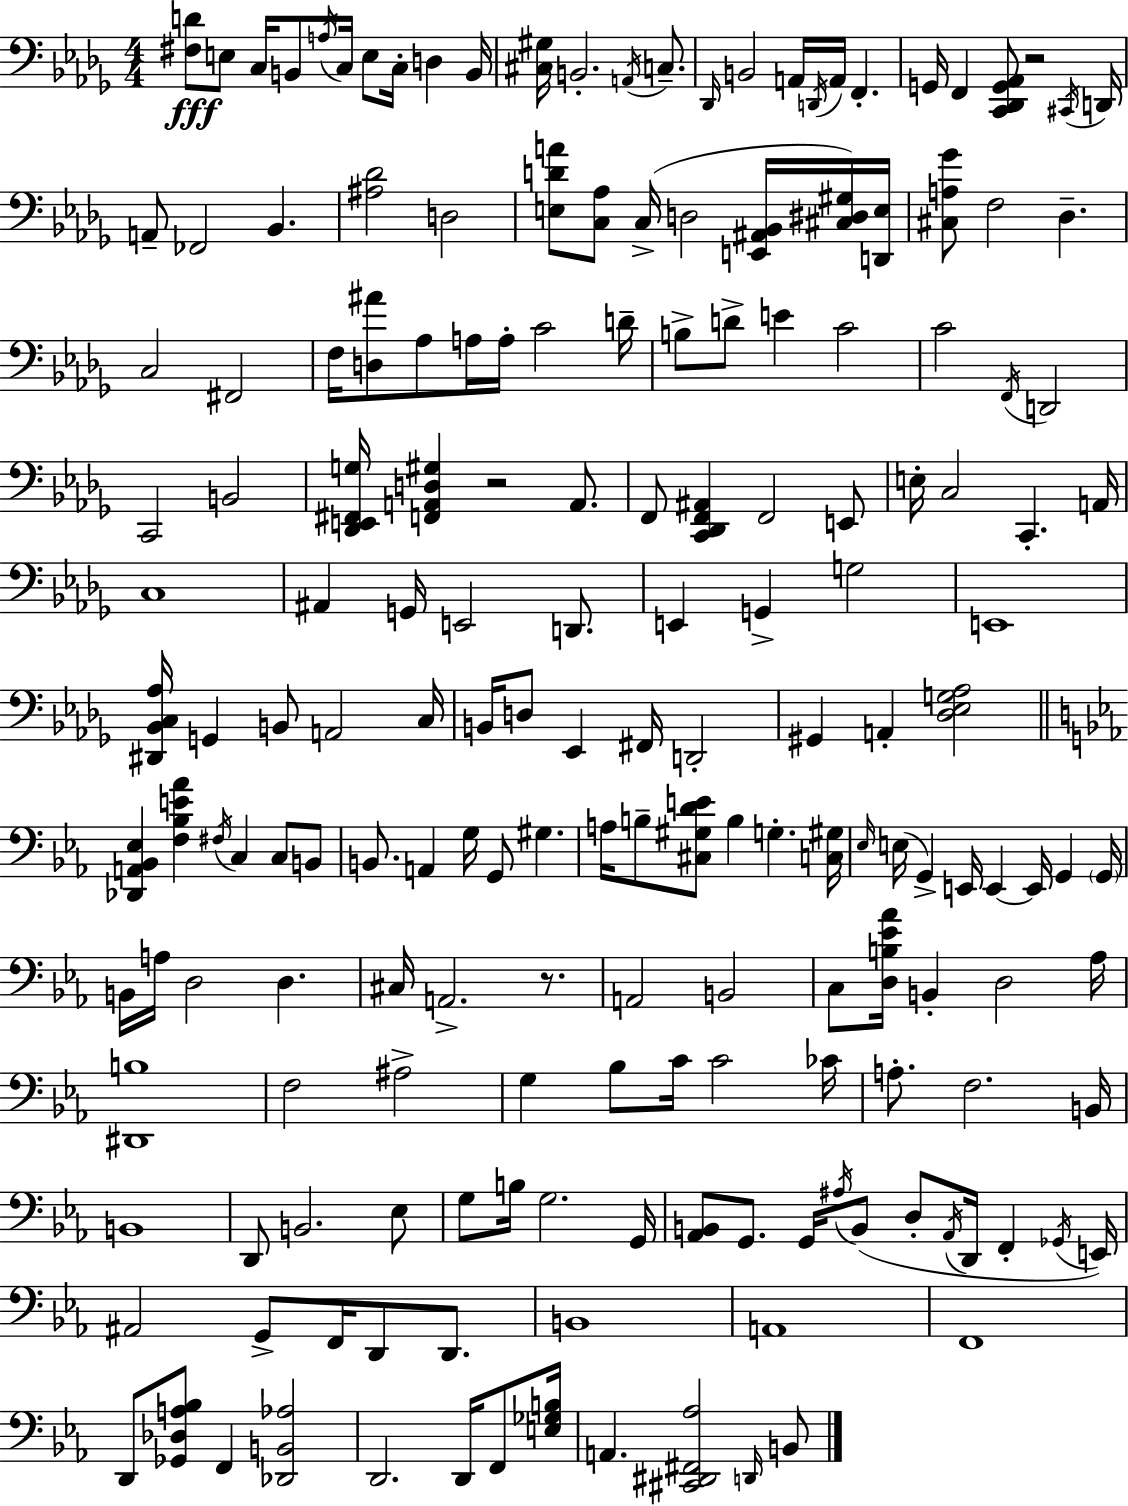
[F#3,D4]/e E3/e C3/s B2/e {A3/s} C3/s E3/e C3/s D3/q B2/s [C#3,G#3]/s B2/h. {A2/s} C3/e. {Db2/s} B2/h A2/s {D2/s} A2/s F2/q. G2/s F2/q [C2,Db2,G2,Ab2]/e R/h {C#2/s} D2/s A2/e Fb2/h Bb2/q. [A#3,Db4]/h D3/h [E3,D4,A4]/e [C3,Ab3]/e C3/s D3/h [E2,A#2,Bb2]/s [C#3,D#3,G#3]/s [D2,E3]/s [C#3,A3,Gb4]/e F3/h Db3/q. C3/h F#2/h F3/s [D3,A#4]/e Ab3/e A3/s A3/s C4/h D4/s B3/e D4/e E4/q C4/h C4/h {F2/s} D2/h C2/h B2/h [Db2,E2,F#2,G3]/s [F2,A2,D3,G#3]/q R/h A2/e. F2/e [C2,Db2,F2,A#2]/q F2/h E2/e E3/s C3/h C2/q. A2/s C3/w A#2/q G2/s E2/h D2/e. E2/q G2/q G3/h E2/w [D#2,Bb2,C3,Ab3]/s G2/q B2/e A2/h C3/s B2/s D3/e Eb2/q F#2/s D2/h G#2/q A2/q [Db3,Eb3,G3,Ab3]/h [Db2,A2,Bb2,Eb3]/q [F3,Bb3,E4,Ab4]/q {F#3/s} C3/q C3/e B2/e B2/e. A2/q G3/s G2/e G#3/q. A3/s B3/e [C#3,G#3,D4,E4]/e B3/q G3/q. [C3,G#3]/s {Eb3/s} E3/s G2/q E2/s E2/q E2/s G2/q G2/s B2/s A3/s D3/h D3/q. C#3/s A2/h. R/e. A2/h B2/h C3/e [D3,B3,Eb4,Ab4]/s B2/q D3/h Ab3/s [D#2,B3]/w F3/h A#3/h G3/q Bb3/e C4/s C4/h Cb4/s A3/e. F3/h. B2/s B2/w D2/e B2/h. Eb3/e G3/e B3/s G3/h. G2/s [Ab2,B2]/e G2/e. G2/s {A#3/s} B2/e D3/e {Ab2/s} D2/s F2/q {Gb2/s} E2/s A#2/h G2/e F2/s D2/e D2/e. B2/w A2/w F2/w D2/e [Gb2,Db3,A3,Bb3]/e F2/q [Db2,B2,Ab3]/h D2/h. D2/s F2/e [E3,Gb3,B3]/s A2/q. [C#2,D#2,F#2,Ab3]/h {D2/s} B2/e